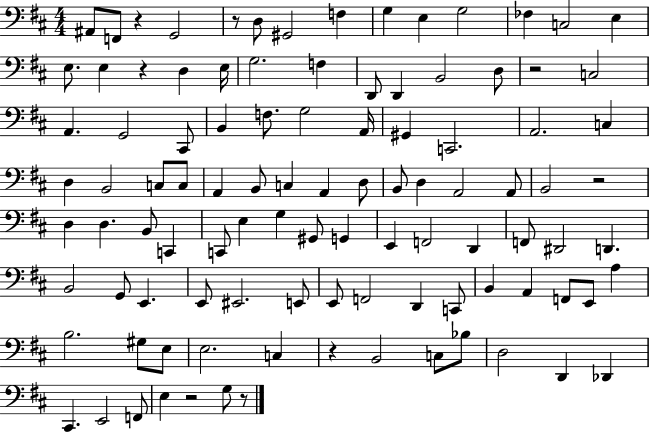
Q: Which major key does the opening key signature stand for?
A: D major